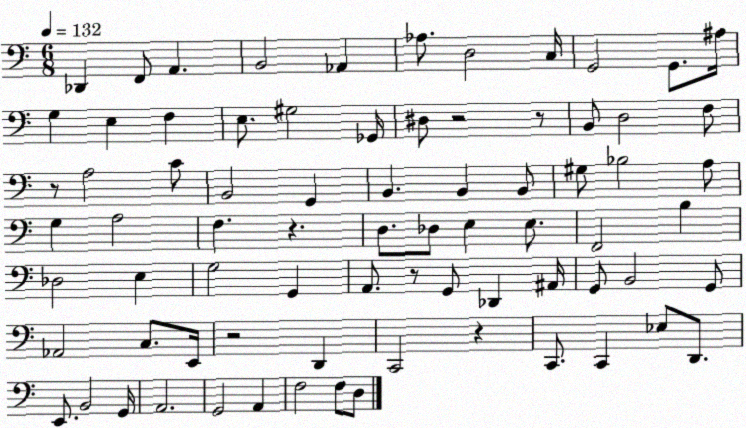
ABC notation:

X:1
T:
M:6/8
L:1/8
Q:1/4=132
K:C clef=bass
_D,,2 F,, A,,3 | B,,4 _A,,2 | _A,3/2 D,4 C,/2 | G,,4 G,,3/2 ^A,/2 |
G,2 E,2 F,2 | E,3/2 ^G,4 _G,,/2 | ^D, z4 z | B,, D,4 F, |
z A,4 C | B,,4 G,,2 | B,,3 B,,2 B,, | ^G, _B,4 A, |
G,2 A,4 | F,3 z3 | D,3/2 _D, E,2 E,3/2 | F,,4 B,2 |
_D,4 E,2 | G,4 G,,2 | A,,3/2 z G,, _D,,2 ^A,,/2 | G,, B,,4 G,, |
_A,,4 C,3/2 E,,/2 | z4 D,,2 | C,,4 z2 | C,,3/2 C,,2 _E, D,,3/2 |
E,,3/2 B,,4 G,,/2 | A,,6 | G,,4 A,,2 | F,4 F, D, |]